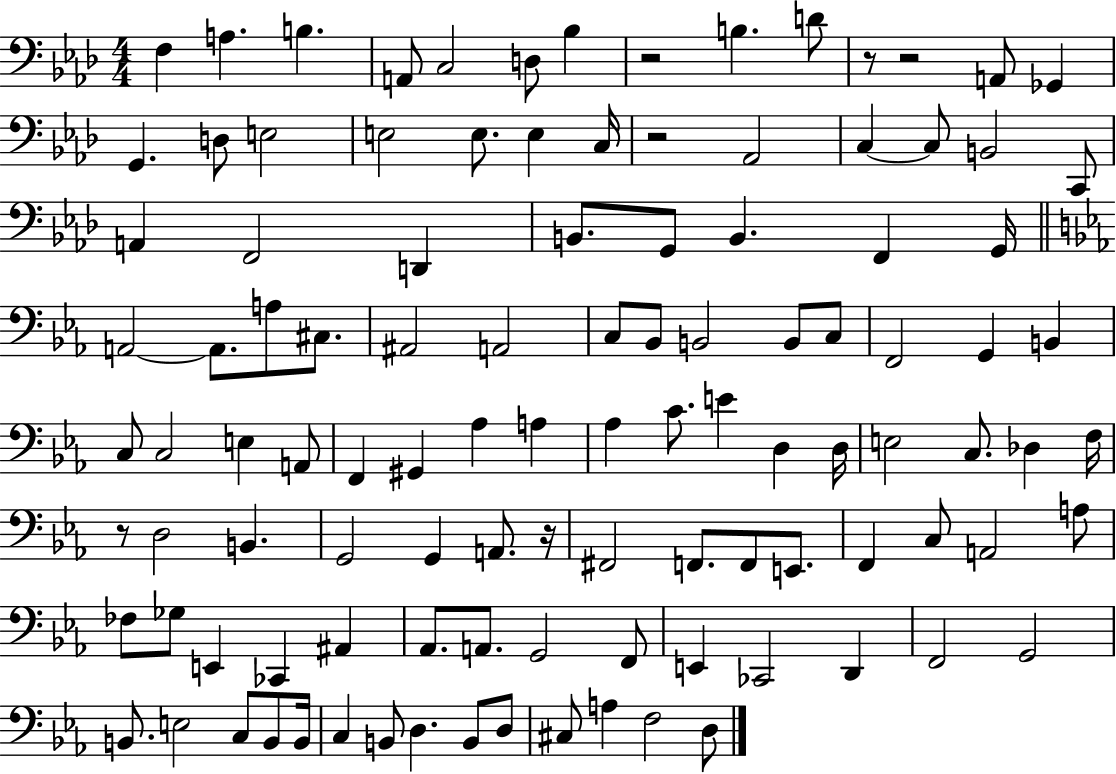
X:1
T:
M:4/4
L:1/8
K:Ab clef=bass
F,2 =A,3 =B,3 | =A,, C,4 =D, B,2 | z4 =B,3 =D | z z4 =A,, _G,,2 |
G,,3 =D, =E,4 | =E,4 =E,3/2 =E,2 C,/2 | z4 A,,4 | C,2- C, =B,,4 C,, |
=A,,2 F,,4 =D,,2 | =B,,3/2 G,, =B,,3 F,,2 G,,/2 ||
K:Cm clef=bass
=A,,4- =A,,3/2 =A, ^C,3/2 | ^A,,4 =A,,4 | C, B,, =B,,4 =B,, C, | F,,4 G,,2 =B,,2 |
C, C,4 =E,2 =A,, | F,,2 ^G,,2 A,2 =A,2 | A,2 C3/2 =E2 D,2 D,/2 | =E,4 C,3/2 _D,2 F,/2 |
z D,4 =B,,3 | G,,4 G,,2 =A,,3/2 z/2 | ^F,,4 =F,,3/2 =F,, =E,,3/2 | F,,2 C, =A,,4 =A, |
_F, _G, =E,,2 _C,,2 ^A,,2 | A,,3/2 =A,,3/2 G,,4 F,, | =E,,2 _C,,4 D,,2 | F,,4 G,,4 |
=B,,3/2 =E,4 C, =B,, =B,,/2 | C,2 =B,, D,3 =B,, D, | ^C, =A,2 F,4 D, |]